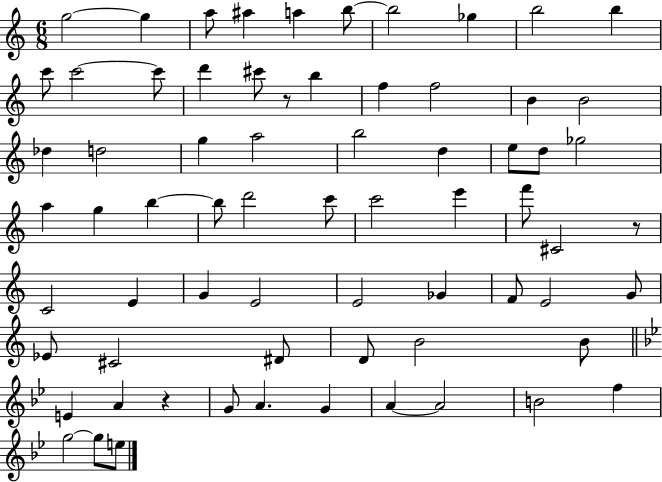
{
  \clef treble
  \numericTimeSignature
  \time 6/8
  \key c \major
  g''2~ g''4 | a''8 ais''4 a''4 b''8~ | b''2 ges''4 | b''2 b''4 | \break c'''8 c'''2~ c'''8 | d'''4 cis'''8 r8 b''4 | f''4 f''2 | b'4 b'2 | \break des''4 d''2 | g''4 a''2 | b''2 d''4 | e''8 d''8 ges''2 | \break a''4 g''4 b''4~ | b''8 d'''2 c'''8 | c'''2 e'''4 | f'''8 cis'2 r8 | \break c'2 e'4 | g'4 e'2 | e'2 ges'4 | f'8 e'2 g'8 | \break ees'8 cis'2 dis'8 | d'8 b'2 b'8 | \bar "||" \break \key bes \major e'4 a'4 r4 | g'8 a'4. g'4 | a'4~ a'2 | b'2 f''4 | \break g''2~ g''8 e''8 | \bar "|."
}